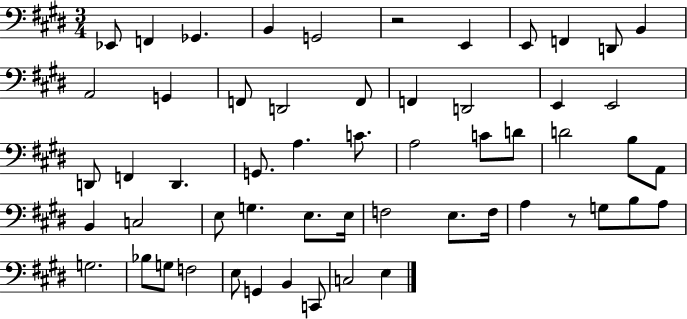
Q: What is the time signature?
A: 3/4